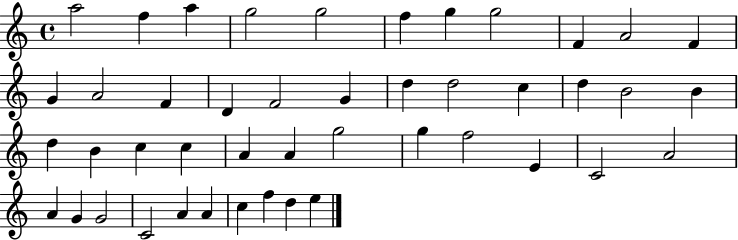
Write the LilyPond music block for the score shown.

{
  \clef treble
  \time 4/4
  \defaultTimeSignature
  \key c \major
  a''2 f''4 a''4 | g''2 g''2 | f''4 g''4 g''2 | f'4 a'2 f'4 | \break g'4 a'2 f'4 | d'4 f'2 g'4 | d''4 d''2 c''4 | d''4 b'2 b'4 | \break d''4 b'4 c''4 c''4 | a'4 a'4 g''2 | g''4 f''2 e'4 | c'2 a'2 | \break a'4 g'4 g'2 | c'2 a'4 a'4 | c''4 f''4 d''4 e''4 | \bar "|."
}